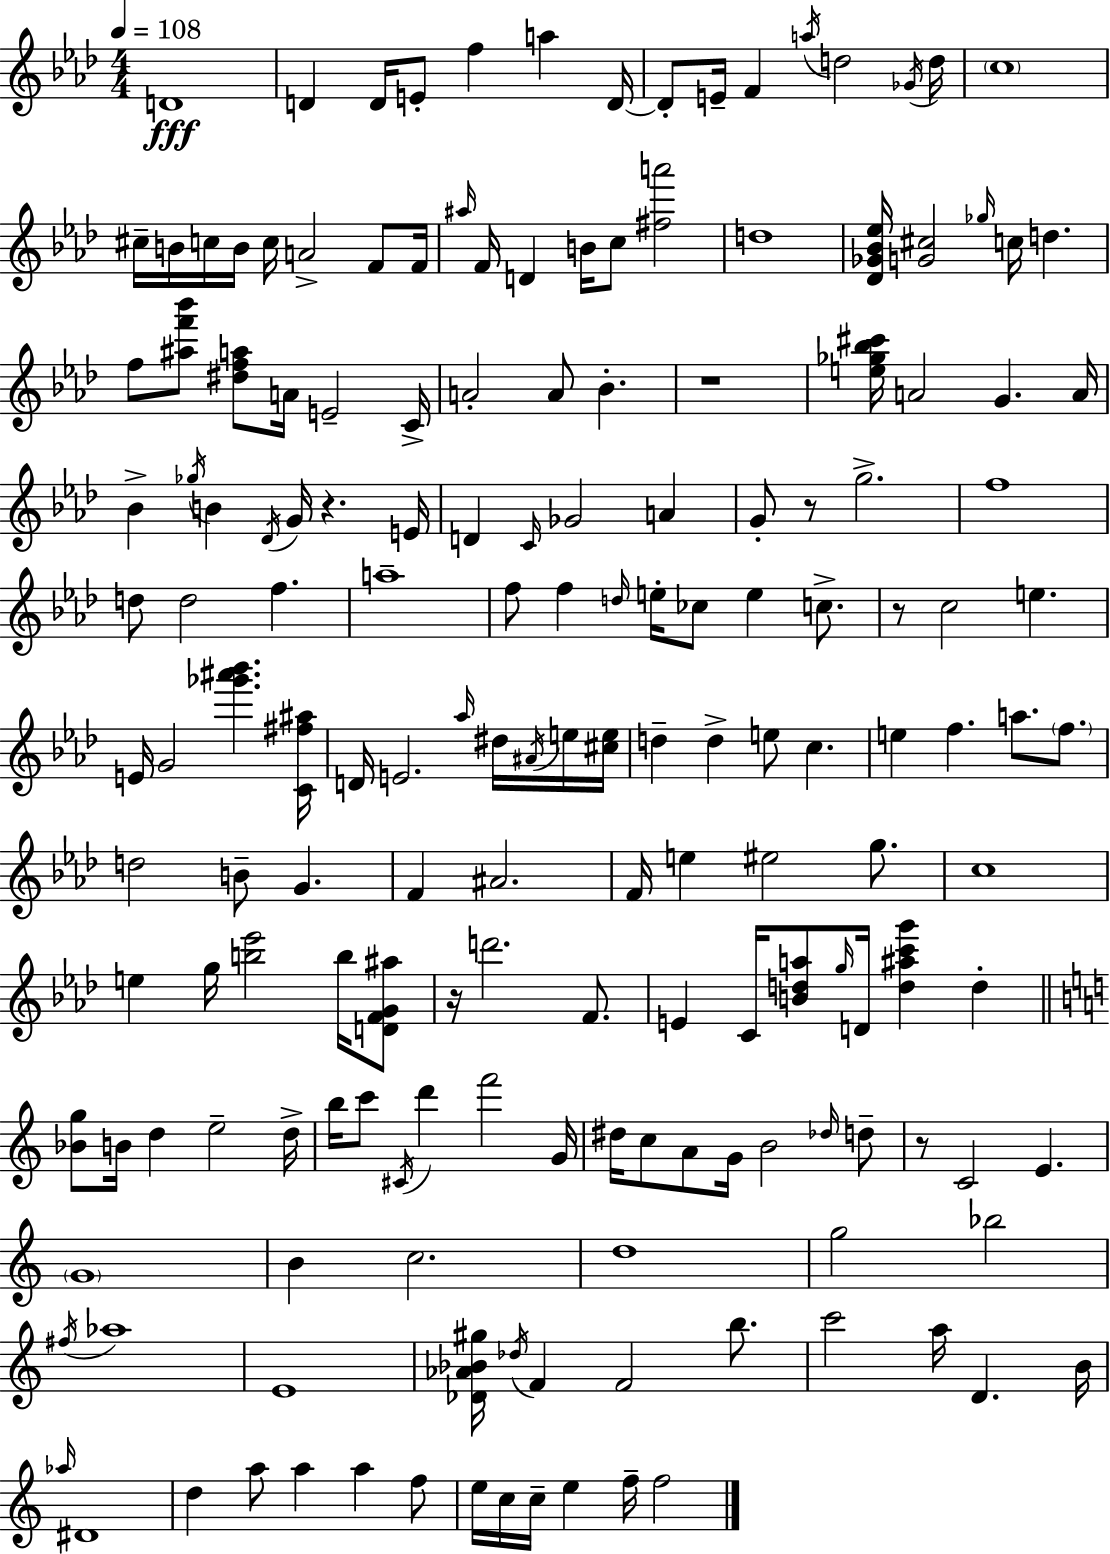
{
  \clef treble
  \numericTimeSignature
  \time 4/4
  \key f \minor
  \tempo 4 = 108
  d'1\fff | d'4 d'16 e'8-. f''4 a''4 d'16~ | d'8-. e'16-- f'4 \acciaccatura { a''16 } d''2 \acciaccatura { ges'16 } d''16 | \parenthesize c''1 | \break cis''16-- b'16 c''16 b'16 c''16 a'2-> f'8 f'16 | \grace { ais''16 } f'16 d'4 b'16 c''8 <fis'' a'''>2 | d''1 | <des' ges' bes' ees''>16 <g' cis''>2 \grace { ges''16 } c''16 d''4. | \break f''8 <ais'' f''' bes'''>8 <dis'' f'' a''>8 a'16 e'2-- c'16-> | a'2-. a'8 bes'4.-. | r1 | <e'' ges'' bes'' cis'''>16 a'2 g'4. a'16 | \break bes'4-> \acciaccatura { ges''16 } b'4 \acciaccatura { des'16 } g'16 r4. e'16 | d'4 \grace { c'16 } ges'2 a'4 | g'8-. r8 g''2.-> | f''1 | \break d''8 d''2 f''4. | a''1-- | f''8 f''4 \grace { d''16 } e''16-. ces''8 e''4 c''8.-> | r8 c''2 e''4. | \break e'16 g'2 <ges''' ais''' bes'''>4. <c' fis'' ais''>16 | d'16 e'2. \grace { aes''16 } dis''16 \acciaccatura { ais'16 } e''16 <cis'' e''>16 | d''4-- d''4-> e''8 c''4. | e''4 f''4. a''8. \parenthesize f''8. | \break d''2 b'8-- g'4. | f'4 ais'2. | f'16 e''4 eis''2 g''8. | c''1 | \break e''4 g''16 <b'' ees'''>2 b''16 <d' f' g' ais''>8 | r16 d'''2. f'8. | e'4 c'16 <b' d'' a''>8 \grace { g''16 } d'16 <d'' ais'' c''' g'''>4 d''4-. | \bar "||" \break \key c \major <bes' g''>8 b'16 d''4 e''2-- d''16-> | b''16 c'''8 \acciaccatura { cis'16 } d'''4 f'''2 g'16 | dis''16 c''8 a'8 g'16 b'2 \grace { des''16 } d''8-- | r8 c'2 e'4. | \break \parenthesize g'1 | b'4 c''2. | d''1 | g''2 bes''2 | \break \acciaccatura { fis''16 } aes''1 | e'1 | <des' aes' bes' gis''>16 \acciaccatura { des''16 } f'4 f'2 b''8. | c'''2 a''16 d'4. b'16 | \break \grace { aes''16 } dis'1 | d''4 a''8 a''4 a''4 f''8 | e''16 c''16 c''16-- e''4 f''16-- f''2 | \bar "|."
}